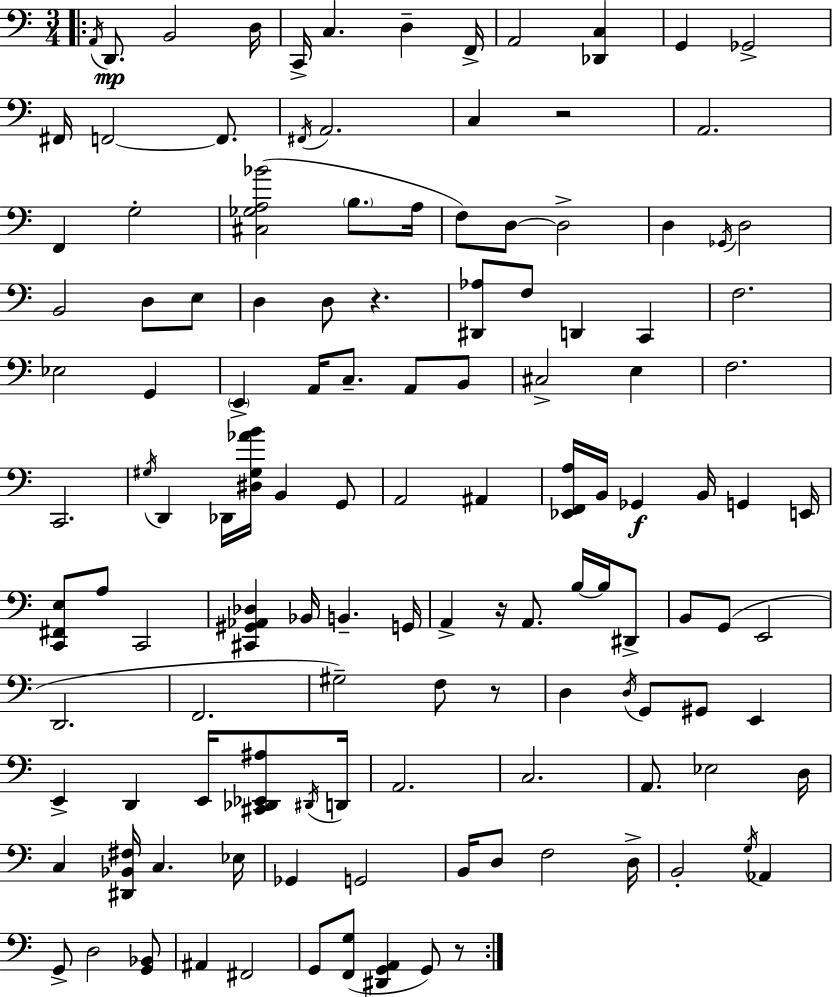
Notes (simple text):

{A2/s} D2/e. B2/h D3/s C2/s C3/q. D3/q F2/s A2/h [Db2,C3]/q G2/q Gb2/h F#2/s F2/h F2/e. {F#2/s} A2/h. C3/q R/h A2/h. F2/q G3/h [C#3,Gb3,A3,Bb4]/h B3/e. A3/s F3/e D3/e D3/h D3/q {Gb2/s} D3/h B2/h D3/e E3/e D3/q D3/e R/q. [D#2,Ab3]/e F3/e D2/q C2/q F3/h. Eb3/h G2/q E2/q A2/s C3/e. A2/e B2/e C#3/h E3/q F3/h. C2/h. {G#3/s} D2/q Db2/s [D#3,G#3,Ab4,B4]/s B2/q G2/e A2/h A#2/q [Eb2,F2,A3]/s B2/s Gb2/q B2/s G2/q E2/s [C2,F#2,E3]/e A3/e C2/h [C#2,G#2,Ab2,Db3]/q Bb2/s B2/q. G2/s A2/q R/s A2/e. B3/s B3/s D#2/e B2/e G2/e E2/h D2/h. F2/h. G#3/h F3/e R/e D3/q {D3/s} G2/e G#2/e E2/q E2/q D2/q E2/s [C#2,Db2,Eb2,A#3]/e {D#2/s} D2/s A2/h. C3/h. A2/e. Eb3/h D3/s C3/q [D#2,Bb2,F#3]/s C3/q. Eb3/s Gb2/q G2/h B2/s D3/e F3/h D3/s B2/h {G3/s} Ab2/q G2/e D3/h [G2,Bb2]/e A#2/q F#2/h G2/e [F2,G3]/e [D#2,G2,A2]/q G2/e R/e